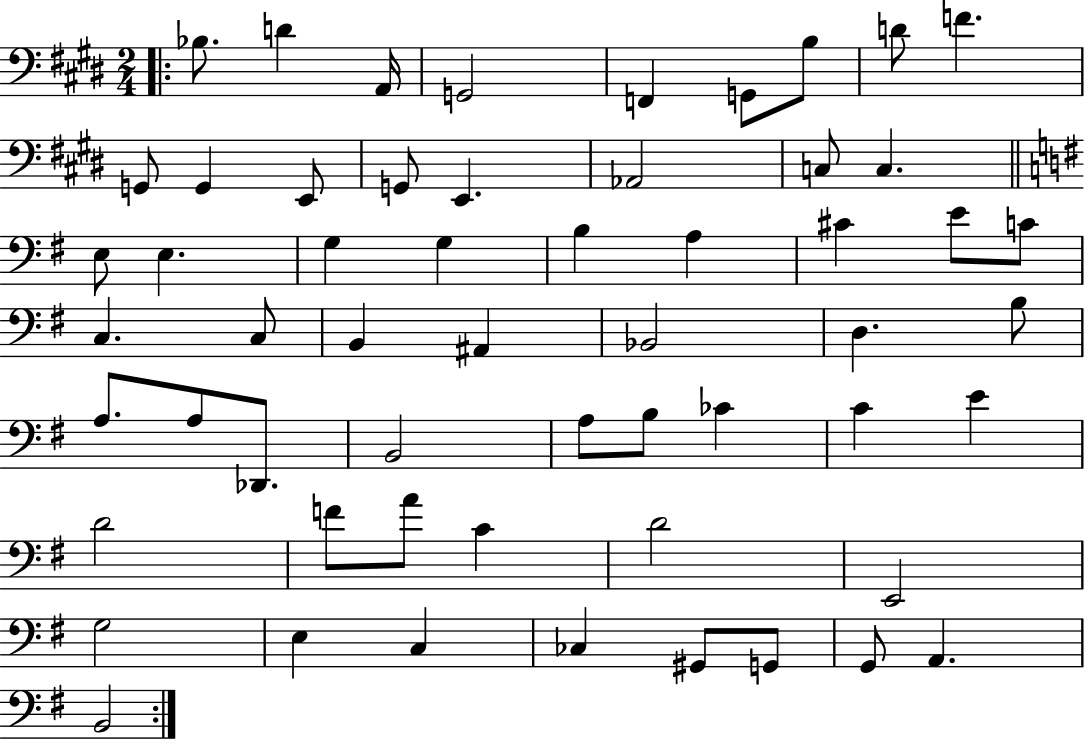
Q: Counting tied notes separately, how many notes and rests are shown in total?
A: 57